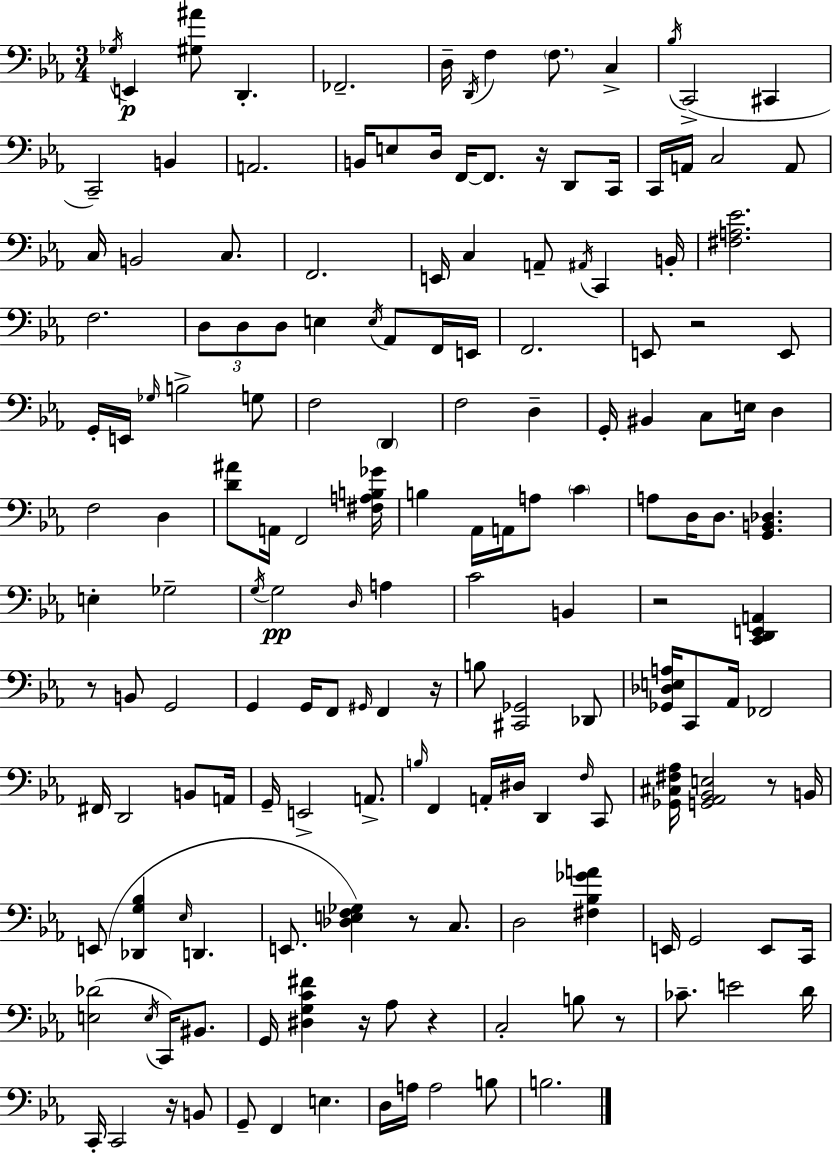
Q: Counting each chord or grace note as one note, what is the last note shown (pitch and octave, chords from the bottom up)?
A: B3